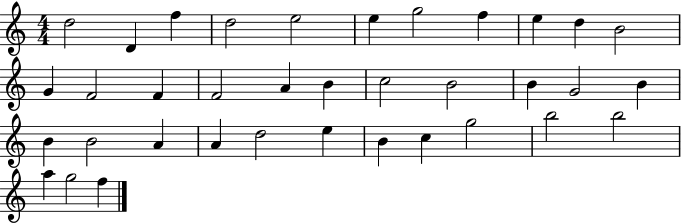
D5/h D4/q F5/q D5/h E5/h E5/q G5/h F5/q E5/q D5/q B4/h G4/q F4/h F4/q F4/h A4/q B4/q C5/h B4/h B4/q G4/h B4/q B4/q B4/h A4/q A4/q D5/h E5/q B4/q C5/q G5/h B5/h B5/h A5/q G5/h F5/q